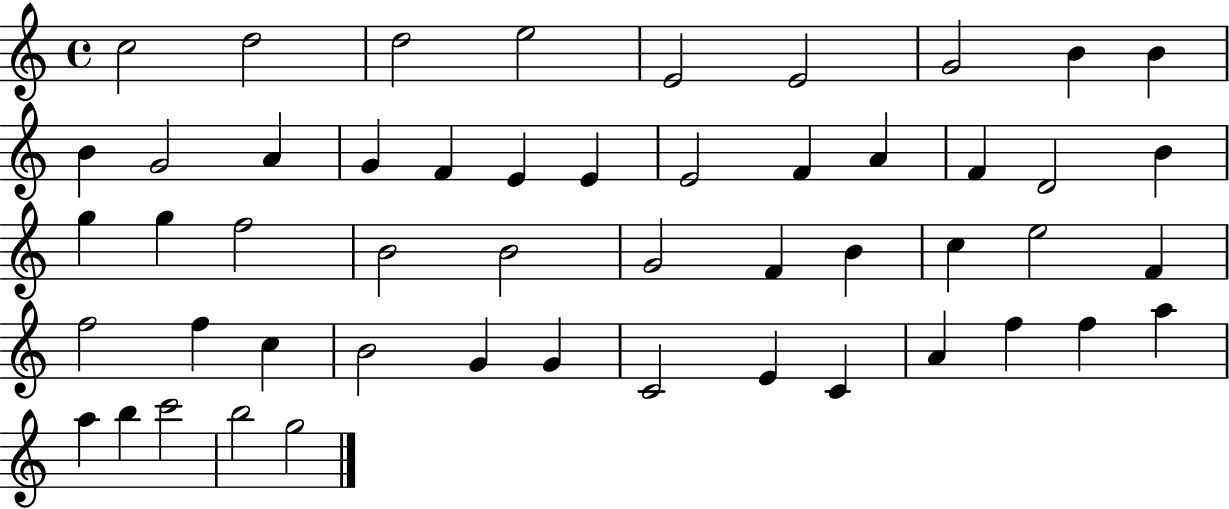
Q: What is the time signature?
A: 4/4